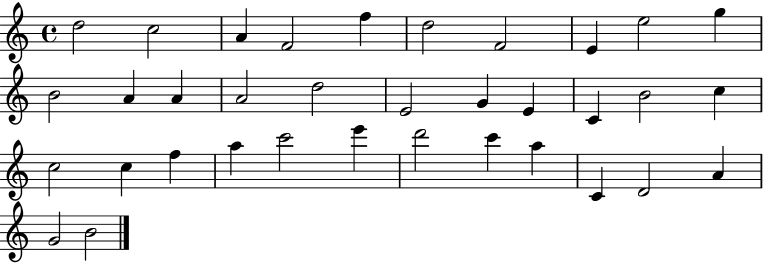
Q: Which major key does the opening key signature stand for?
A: C major